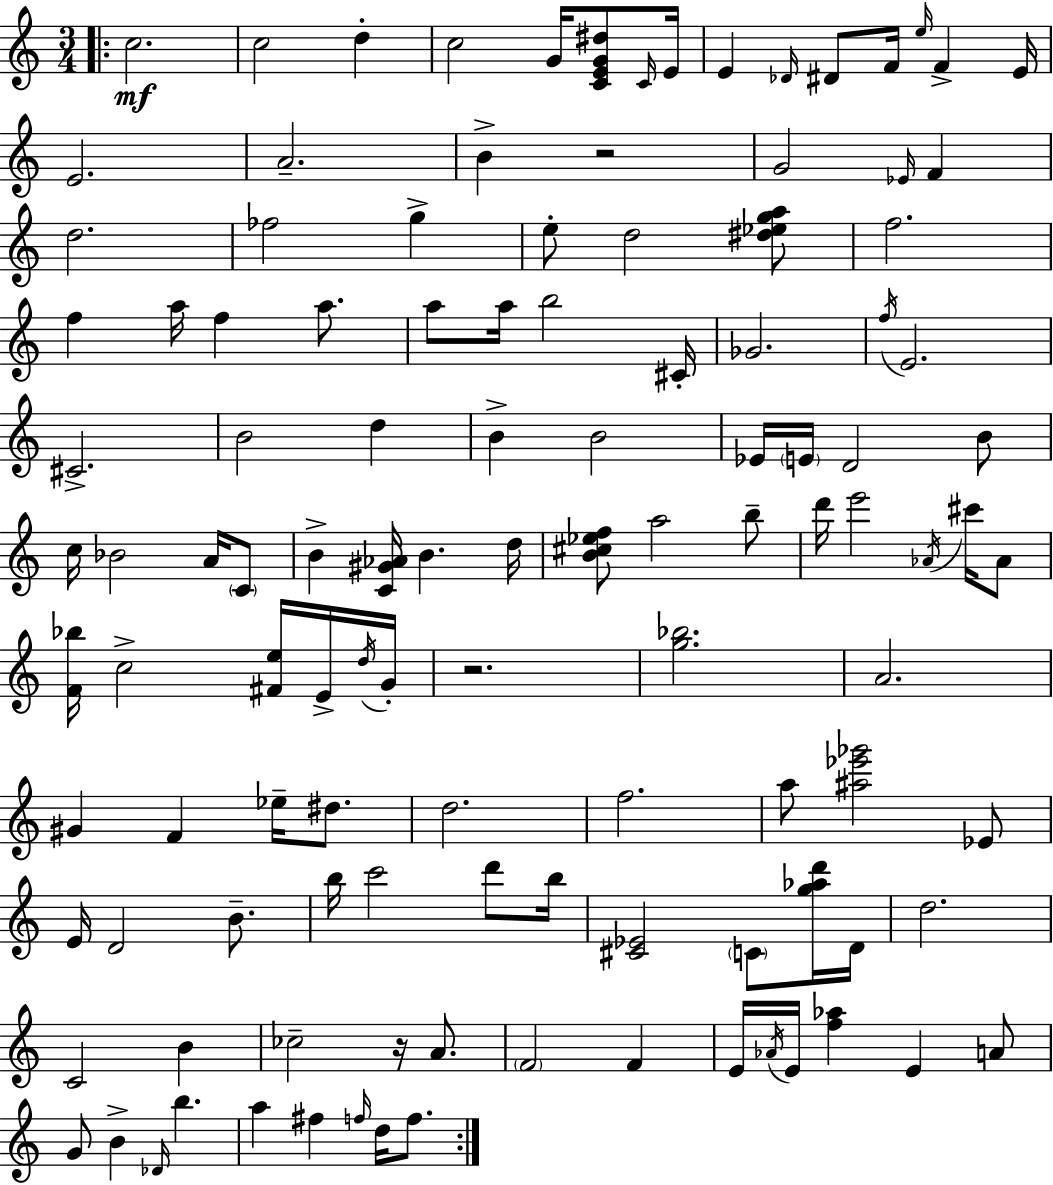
C5/h. C5/h D5/q C5/h G4/s [C4,E4,G4,D#5]/e {C4/s} E4/s E4/q {Db4/s} D#4/e F4/s {E5/s} F4/q E4/s E4/h. A4/h. B4/q R/h G4/h {Eb4/s} F4/q D5/h. Fb5/h G5/q E5/e D5/h [D#5,Eb5,G5,A5]/e F5/h. F5/q A5/s F5/q A5/e. A5/e A5/s B5/h C#4/s Gb4/h. {F5/s} E4/h. C#4/h. B4/h D5/q B4/q B4/h Eb4/s E4/s D4/h B4/e C5/s Bb4/h A4/s C4/e B4/q [C4,G#4,Ab4]/s B4/q. D5/s [B4,C#5,Eb5,F5]/e A5/h B5/e D6/s E6/h {Ab4/s} C#6/s Ab4/e [F4,Bb5]/s C5/h [F#4,E5]/s E4/s {D5/s} G4/s R/h. [G5,Bb5]/h. A4/h. G#4/q F4/q Eb5/s D#5/e. D5/h. F5/h. A5/e [A#5,Eb6,Gb6]/h Eb4/e E4/s D4/h B4/e. B5/s C6/h D6/e B5/s [C#4,Eb4]/h C4/e [G5,Ab5,D6]/s D4/s D5/h. C4/h B4/q Cb5/h R/s A4/e. F4/h F4/q E4/s {Ab4/s} E4/s [F5,Ab5]/q E4/q A4/e G4/e B4/q {Db4/s} B5/q. A5/q F#5/q {F5/s} D5/s F5/e.